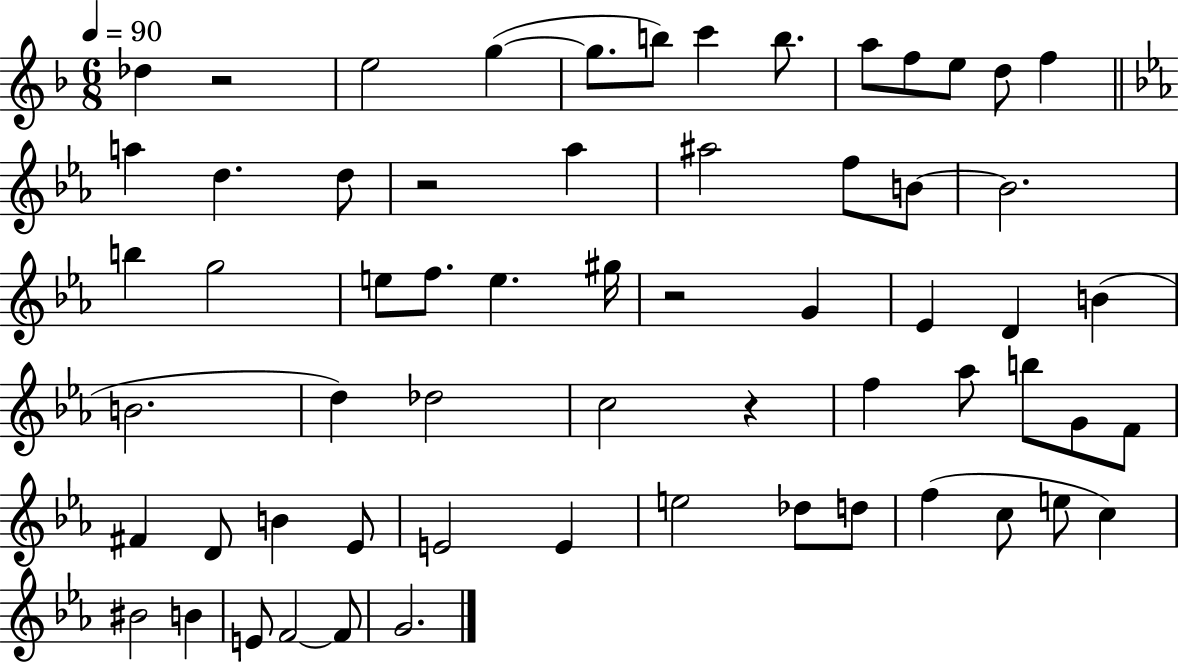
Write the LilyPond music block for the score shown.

{
  \clef treble
  \numericTimeSignature
  \time 6/8
  \key f \major
  \tempo 4 = 90
  des''4 r2 | e''2 g''4~( | g''8. b''8) c'''4 b''8. | a''8 f''8 e''8 d''8 f''4 | \break \bar "||" \break \key c \minor a''4 d''4. d''8 | r2 aes''4 | ais''2 f''8 b'8~ | b'2. | \break b''4 g''2 | e''8 f''8. e''4. gis''16 | r2 g'4 | ees'4 d'4 b'4( | \break b'2. | d''4) des''2 | c''2 r4 | f''4 aes''8 b''8 g'8 f'8 | \break fis'4 d'8 b'4 ees'8 | e'2 e'4 | e''2 des''8 d''8 | f''4( c''8 e''8 c''4) | \break bis'2 b'4 | e'8 f'2~ f'8 | g'2. | \bar "|."
}